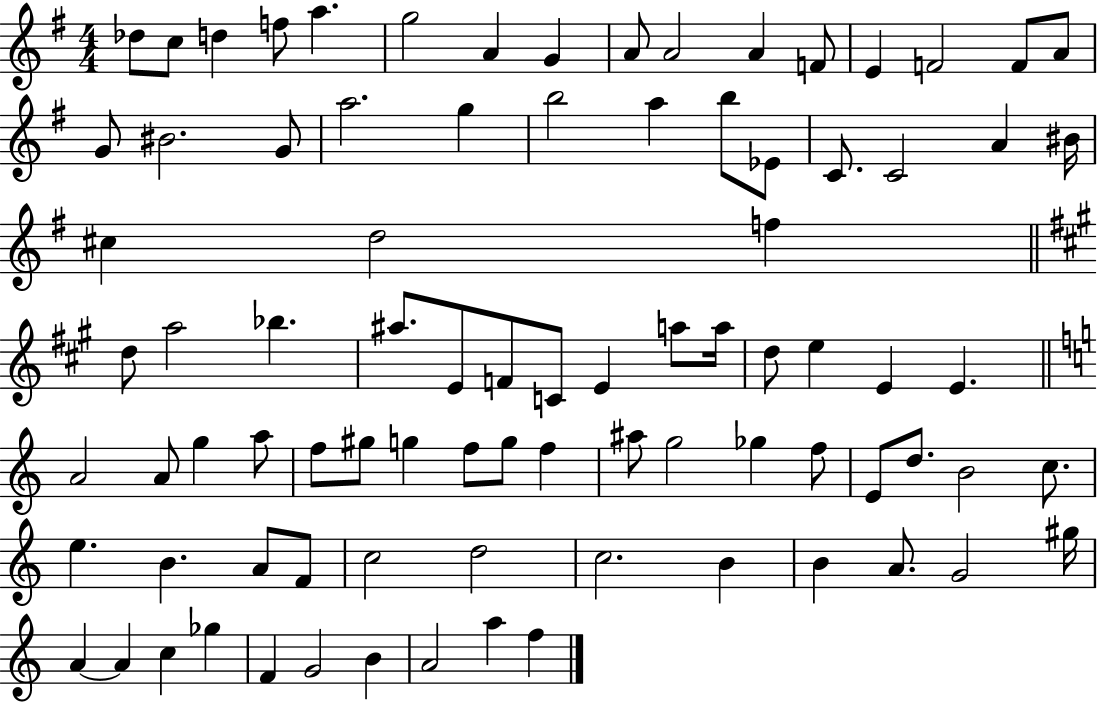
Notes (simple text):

Db5/e C5/e D5/q F5/e A5/q. G5/h A4/q G4/q A4/e A4/h A4/q F4/e E4/q F4/h F4/e A4/e G4/e B#4/h. G4/e A5/h. G5/q B5/h A5/q B5/e Eb4/e C4/e. C4/h A4/q B#4/s C#5/q D5/h F5/q D5/e A5/h Bb5/q. A#5/e. E4/e F4/e C4/e E4/q A5/e A5/s D5/e E5/q E4/q E4/q. A4/h A4/e G5/q A5/e F5/e G#5/e G5/q F5/e G5/e F5/q A#5/e G5/h Gb5/q F5/e E4/e D5/e. B4/h C5/e. E5/q. B4/q. A4/e F4/e C5/h D5/h C5/h. B4/q B4/q A4/e. G4/h G#5/s A4/q A4/q C5/q Gb5/q F4/q G4/h B4/q A4/h A5/q F5/q